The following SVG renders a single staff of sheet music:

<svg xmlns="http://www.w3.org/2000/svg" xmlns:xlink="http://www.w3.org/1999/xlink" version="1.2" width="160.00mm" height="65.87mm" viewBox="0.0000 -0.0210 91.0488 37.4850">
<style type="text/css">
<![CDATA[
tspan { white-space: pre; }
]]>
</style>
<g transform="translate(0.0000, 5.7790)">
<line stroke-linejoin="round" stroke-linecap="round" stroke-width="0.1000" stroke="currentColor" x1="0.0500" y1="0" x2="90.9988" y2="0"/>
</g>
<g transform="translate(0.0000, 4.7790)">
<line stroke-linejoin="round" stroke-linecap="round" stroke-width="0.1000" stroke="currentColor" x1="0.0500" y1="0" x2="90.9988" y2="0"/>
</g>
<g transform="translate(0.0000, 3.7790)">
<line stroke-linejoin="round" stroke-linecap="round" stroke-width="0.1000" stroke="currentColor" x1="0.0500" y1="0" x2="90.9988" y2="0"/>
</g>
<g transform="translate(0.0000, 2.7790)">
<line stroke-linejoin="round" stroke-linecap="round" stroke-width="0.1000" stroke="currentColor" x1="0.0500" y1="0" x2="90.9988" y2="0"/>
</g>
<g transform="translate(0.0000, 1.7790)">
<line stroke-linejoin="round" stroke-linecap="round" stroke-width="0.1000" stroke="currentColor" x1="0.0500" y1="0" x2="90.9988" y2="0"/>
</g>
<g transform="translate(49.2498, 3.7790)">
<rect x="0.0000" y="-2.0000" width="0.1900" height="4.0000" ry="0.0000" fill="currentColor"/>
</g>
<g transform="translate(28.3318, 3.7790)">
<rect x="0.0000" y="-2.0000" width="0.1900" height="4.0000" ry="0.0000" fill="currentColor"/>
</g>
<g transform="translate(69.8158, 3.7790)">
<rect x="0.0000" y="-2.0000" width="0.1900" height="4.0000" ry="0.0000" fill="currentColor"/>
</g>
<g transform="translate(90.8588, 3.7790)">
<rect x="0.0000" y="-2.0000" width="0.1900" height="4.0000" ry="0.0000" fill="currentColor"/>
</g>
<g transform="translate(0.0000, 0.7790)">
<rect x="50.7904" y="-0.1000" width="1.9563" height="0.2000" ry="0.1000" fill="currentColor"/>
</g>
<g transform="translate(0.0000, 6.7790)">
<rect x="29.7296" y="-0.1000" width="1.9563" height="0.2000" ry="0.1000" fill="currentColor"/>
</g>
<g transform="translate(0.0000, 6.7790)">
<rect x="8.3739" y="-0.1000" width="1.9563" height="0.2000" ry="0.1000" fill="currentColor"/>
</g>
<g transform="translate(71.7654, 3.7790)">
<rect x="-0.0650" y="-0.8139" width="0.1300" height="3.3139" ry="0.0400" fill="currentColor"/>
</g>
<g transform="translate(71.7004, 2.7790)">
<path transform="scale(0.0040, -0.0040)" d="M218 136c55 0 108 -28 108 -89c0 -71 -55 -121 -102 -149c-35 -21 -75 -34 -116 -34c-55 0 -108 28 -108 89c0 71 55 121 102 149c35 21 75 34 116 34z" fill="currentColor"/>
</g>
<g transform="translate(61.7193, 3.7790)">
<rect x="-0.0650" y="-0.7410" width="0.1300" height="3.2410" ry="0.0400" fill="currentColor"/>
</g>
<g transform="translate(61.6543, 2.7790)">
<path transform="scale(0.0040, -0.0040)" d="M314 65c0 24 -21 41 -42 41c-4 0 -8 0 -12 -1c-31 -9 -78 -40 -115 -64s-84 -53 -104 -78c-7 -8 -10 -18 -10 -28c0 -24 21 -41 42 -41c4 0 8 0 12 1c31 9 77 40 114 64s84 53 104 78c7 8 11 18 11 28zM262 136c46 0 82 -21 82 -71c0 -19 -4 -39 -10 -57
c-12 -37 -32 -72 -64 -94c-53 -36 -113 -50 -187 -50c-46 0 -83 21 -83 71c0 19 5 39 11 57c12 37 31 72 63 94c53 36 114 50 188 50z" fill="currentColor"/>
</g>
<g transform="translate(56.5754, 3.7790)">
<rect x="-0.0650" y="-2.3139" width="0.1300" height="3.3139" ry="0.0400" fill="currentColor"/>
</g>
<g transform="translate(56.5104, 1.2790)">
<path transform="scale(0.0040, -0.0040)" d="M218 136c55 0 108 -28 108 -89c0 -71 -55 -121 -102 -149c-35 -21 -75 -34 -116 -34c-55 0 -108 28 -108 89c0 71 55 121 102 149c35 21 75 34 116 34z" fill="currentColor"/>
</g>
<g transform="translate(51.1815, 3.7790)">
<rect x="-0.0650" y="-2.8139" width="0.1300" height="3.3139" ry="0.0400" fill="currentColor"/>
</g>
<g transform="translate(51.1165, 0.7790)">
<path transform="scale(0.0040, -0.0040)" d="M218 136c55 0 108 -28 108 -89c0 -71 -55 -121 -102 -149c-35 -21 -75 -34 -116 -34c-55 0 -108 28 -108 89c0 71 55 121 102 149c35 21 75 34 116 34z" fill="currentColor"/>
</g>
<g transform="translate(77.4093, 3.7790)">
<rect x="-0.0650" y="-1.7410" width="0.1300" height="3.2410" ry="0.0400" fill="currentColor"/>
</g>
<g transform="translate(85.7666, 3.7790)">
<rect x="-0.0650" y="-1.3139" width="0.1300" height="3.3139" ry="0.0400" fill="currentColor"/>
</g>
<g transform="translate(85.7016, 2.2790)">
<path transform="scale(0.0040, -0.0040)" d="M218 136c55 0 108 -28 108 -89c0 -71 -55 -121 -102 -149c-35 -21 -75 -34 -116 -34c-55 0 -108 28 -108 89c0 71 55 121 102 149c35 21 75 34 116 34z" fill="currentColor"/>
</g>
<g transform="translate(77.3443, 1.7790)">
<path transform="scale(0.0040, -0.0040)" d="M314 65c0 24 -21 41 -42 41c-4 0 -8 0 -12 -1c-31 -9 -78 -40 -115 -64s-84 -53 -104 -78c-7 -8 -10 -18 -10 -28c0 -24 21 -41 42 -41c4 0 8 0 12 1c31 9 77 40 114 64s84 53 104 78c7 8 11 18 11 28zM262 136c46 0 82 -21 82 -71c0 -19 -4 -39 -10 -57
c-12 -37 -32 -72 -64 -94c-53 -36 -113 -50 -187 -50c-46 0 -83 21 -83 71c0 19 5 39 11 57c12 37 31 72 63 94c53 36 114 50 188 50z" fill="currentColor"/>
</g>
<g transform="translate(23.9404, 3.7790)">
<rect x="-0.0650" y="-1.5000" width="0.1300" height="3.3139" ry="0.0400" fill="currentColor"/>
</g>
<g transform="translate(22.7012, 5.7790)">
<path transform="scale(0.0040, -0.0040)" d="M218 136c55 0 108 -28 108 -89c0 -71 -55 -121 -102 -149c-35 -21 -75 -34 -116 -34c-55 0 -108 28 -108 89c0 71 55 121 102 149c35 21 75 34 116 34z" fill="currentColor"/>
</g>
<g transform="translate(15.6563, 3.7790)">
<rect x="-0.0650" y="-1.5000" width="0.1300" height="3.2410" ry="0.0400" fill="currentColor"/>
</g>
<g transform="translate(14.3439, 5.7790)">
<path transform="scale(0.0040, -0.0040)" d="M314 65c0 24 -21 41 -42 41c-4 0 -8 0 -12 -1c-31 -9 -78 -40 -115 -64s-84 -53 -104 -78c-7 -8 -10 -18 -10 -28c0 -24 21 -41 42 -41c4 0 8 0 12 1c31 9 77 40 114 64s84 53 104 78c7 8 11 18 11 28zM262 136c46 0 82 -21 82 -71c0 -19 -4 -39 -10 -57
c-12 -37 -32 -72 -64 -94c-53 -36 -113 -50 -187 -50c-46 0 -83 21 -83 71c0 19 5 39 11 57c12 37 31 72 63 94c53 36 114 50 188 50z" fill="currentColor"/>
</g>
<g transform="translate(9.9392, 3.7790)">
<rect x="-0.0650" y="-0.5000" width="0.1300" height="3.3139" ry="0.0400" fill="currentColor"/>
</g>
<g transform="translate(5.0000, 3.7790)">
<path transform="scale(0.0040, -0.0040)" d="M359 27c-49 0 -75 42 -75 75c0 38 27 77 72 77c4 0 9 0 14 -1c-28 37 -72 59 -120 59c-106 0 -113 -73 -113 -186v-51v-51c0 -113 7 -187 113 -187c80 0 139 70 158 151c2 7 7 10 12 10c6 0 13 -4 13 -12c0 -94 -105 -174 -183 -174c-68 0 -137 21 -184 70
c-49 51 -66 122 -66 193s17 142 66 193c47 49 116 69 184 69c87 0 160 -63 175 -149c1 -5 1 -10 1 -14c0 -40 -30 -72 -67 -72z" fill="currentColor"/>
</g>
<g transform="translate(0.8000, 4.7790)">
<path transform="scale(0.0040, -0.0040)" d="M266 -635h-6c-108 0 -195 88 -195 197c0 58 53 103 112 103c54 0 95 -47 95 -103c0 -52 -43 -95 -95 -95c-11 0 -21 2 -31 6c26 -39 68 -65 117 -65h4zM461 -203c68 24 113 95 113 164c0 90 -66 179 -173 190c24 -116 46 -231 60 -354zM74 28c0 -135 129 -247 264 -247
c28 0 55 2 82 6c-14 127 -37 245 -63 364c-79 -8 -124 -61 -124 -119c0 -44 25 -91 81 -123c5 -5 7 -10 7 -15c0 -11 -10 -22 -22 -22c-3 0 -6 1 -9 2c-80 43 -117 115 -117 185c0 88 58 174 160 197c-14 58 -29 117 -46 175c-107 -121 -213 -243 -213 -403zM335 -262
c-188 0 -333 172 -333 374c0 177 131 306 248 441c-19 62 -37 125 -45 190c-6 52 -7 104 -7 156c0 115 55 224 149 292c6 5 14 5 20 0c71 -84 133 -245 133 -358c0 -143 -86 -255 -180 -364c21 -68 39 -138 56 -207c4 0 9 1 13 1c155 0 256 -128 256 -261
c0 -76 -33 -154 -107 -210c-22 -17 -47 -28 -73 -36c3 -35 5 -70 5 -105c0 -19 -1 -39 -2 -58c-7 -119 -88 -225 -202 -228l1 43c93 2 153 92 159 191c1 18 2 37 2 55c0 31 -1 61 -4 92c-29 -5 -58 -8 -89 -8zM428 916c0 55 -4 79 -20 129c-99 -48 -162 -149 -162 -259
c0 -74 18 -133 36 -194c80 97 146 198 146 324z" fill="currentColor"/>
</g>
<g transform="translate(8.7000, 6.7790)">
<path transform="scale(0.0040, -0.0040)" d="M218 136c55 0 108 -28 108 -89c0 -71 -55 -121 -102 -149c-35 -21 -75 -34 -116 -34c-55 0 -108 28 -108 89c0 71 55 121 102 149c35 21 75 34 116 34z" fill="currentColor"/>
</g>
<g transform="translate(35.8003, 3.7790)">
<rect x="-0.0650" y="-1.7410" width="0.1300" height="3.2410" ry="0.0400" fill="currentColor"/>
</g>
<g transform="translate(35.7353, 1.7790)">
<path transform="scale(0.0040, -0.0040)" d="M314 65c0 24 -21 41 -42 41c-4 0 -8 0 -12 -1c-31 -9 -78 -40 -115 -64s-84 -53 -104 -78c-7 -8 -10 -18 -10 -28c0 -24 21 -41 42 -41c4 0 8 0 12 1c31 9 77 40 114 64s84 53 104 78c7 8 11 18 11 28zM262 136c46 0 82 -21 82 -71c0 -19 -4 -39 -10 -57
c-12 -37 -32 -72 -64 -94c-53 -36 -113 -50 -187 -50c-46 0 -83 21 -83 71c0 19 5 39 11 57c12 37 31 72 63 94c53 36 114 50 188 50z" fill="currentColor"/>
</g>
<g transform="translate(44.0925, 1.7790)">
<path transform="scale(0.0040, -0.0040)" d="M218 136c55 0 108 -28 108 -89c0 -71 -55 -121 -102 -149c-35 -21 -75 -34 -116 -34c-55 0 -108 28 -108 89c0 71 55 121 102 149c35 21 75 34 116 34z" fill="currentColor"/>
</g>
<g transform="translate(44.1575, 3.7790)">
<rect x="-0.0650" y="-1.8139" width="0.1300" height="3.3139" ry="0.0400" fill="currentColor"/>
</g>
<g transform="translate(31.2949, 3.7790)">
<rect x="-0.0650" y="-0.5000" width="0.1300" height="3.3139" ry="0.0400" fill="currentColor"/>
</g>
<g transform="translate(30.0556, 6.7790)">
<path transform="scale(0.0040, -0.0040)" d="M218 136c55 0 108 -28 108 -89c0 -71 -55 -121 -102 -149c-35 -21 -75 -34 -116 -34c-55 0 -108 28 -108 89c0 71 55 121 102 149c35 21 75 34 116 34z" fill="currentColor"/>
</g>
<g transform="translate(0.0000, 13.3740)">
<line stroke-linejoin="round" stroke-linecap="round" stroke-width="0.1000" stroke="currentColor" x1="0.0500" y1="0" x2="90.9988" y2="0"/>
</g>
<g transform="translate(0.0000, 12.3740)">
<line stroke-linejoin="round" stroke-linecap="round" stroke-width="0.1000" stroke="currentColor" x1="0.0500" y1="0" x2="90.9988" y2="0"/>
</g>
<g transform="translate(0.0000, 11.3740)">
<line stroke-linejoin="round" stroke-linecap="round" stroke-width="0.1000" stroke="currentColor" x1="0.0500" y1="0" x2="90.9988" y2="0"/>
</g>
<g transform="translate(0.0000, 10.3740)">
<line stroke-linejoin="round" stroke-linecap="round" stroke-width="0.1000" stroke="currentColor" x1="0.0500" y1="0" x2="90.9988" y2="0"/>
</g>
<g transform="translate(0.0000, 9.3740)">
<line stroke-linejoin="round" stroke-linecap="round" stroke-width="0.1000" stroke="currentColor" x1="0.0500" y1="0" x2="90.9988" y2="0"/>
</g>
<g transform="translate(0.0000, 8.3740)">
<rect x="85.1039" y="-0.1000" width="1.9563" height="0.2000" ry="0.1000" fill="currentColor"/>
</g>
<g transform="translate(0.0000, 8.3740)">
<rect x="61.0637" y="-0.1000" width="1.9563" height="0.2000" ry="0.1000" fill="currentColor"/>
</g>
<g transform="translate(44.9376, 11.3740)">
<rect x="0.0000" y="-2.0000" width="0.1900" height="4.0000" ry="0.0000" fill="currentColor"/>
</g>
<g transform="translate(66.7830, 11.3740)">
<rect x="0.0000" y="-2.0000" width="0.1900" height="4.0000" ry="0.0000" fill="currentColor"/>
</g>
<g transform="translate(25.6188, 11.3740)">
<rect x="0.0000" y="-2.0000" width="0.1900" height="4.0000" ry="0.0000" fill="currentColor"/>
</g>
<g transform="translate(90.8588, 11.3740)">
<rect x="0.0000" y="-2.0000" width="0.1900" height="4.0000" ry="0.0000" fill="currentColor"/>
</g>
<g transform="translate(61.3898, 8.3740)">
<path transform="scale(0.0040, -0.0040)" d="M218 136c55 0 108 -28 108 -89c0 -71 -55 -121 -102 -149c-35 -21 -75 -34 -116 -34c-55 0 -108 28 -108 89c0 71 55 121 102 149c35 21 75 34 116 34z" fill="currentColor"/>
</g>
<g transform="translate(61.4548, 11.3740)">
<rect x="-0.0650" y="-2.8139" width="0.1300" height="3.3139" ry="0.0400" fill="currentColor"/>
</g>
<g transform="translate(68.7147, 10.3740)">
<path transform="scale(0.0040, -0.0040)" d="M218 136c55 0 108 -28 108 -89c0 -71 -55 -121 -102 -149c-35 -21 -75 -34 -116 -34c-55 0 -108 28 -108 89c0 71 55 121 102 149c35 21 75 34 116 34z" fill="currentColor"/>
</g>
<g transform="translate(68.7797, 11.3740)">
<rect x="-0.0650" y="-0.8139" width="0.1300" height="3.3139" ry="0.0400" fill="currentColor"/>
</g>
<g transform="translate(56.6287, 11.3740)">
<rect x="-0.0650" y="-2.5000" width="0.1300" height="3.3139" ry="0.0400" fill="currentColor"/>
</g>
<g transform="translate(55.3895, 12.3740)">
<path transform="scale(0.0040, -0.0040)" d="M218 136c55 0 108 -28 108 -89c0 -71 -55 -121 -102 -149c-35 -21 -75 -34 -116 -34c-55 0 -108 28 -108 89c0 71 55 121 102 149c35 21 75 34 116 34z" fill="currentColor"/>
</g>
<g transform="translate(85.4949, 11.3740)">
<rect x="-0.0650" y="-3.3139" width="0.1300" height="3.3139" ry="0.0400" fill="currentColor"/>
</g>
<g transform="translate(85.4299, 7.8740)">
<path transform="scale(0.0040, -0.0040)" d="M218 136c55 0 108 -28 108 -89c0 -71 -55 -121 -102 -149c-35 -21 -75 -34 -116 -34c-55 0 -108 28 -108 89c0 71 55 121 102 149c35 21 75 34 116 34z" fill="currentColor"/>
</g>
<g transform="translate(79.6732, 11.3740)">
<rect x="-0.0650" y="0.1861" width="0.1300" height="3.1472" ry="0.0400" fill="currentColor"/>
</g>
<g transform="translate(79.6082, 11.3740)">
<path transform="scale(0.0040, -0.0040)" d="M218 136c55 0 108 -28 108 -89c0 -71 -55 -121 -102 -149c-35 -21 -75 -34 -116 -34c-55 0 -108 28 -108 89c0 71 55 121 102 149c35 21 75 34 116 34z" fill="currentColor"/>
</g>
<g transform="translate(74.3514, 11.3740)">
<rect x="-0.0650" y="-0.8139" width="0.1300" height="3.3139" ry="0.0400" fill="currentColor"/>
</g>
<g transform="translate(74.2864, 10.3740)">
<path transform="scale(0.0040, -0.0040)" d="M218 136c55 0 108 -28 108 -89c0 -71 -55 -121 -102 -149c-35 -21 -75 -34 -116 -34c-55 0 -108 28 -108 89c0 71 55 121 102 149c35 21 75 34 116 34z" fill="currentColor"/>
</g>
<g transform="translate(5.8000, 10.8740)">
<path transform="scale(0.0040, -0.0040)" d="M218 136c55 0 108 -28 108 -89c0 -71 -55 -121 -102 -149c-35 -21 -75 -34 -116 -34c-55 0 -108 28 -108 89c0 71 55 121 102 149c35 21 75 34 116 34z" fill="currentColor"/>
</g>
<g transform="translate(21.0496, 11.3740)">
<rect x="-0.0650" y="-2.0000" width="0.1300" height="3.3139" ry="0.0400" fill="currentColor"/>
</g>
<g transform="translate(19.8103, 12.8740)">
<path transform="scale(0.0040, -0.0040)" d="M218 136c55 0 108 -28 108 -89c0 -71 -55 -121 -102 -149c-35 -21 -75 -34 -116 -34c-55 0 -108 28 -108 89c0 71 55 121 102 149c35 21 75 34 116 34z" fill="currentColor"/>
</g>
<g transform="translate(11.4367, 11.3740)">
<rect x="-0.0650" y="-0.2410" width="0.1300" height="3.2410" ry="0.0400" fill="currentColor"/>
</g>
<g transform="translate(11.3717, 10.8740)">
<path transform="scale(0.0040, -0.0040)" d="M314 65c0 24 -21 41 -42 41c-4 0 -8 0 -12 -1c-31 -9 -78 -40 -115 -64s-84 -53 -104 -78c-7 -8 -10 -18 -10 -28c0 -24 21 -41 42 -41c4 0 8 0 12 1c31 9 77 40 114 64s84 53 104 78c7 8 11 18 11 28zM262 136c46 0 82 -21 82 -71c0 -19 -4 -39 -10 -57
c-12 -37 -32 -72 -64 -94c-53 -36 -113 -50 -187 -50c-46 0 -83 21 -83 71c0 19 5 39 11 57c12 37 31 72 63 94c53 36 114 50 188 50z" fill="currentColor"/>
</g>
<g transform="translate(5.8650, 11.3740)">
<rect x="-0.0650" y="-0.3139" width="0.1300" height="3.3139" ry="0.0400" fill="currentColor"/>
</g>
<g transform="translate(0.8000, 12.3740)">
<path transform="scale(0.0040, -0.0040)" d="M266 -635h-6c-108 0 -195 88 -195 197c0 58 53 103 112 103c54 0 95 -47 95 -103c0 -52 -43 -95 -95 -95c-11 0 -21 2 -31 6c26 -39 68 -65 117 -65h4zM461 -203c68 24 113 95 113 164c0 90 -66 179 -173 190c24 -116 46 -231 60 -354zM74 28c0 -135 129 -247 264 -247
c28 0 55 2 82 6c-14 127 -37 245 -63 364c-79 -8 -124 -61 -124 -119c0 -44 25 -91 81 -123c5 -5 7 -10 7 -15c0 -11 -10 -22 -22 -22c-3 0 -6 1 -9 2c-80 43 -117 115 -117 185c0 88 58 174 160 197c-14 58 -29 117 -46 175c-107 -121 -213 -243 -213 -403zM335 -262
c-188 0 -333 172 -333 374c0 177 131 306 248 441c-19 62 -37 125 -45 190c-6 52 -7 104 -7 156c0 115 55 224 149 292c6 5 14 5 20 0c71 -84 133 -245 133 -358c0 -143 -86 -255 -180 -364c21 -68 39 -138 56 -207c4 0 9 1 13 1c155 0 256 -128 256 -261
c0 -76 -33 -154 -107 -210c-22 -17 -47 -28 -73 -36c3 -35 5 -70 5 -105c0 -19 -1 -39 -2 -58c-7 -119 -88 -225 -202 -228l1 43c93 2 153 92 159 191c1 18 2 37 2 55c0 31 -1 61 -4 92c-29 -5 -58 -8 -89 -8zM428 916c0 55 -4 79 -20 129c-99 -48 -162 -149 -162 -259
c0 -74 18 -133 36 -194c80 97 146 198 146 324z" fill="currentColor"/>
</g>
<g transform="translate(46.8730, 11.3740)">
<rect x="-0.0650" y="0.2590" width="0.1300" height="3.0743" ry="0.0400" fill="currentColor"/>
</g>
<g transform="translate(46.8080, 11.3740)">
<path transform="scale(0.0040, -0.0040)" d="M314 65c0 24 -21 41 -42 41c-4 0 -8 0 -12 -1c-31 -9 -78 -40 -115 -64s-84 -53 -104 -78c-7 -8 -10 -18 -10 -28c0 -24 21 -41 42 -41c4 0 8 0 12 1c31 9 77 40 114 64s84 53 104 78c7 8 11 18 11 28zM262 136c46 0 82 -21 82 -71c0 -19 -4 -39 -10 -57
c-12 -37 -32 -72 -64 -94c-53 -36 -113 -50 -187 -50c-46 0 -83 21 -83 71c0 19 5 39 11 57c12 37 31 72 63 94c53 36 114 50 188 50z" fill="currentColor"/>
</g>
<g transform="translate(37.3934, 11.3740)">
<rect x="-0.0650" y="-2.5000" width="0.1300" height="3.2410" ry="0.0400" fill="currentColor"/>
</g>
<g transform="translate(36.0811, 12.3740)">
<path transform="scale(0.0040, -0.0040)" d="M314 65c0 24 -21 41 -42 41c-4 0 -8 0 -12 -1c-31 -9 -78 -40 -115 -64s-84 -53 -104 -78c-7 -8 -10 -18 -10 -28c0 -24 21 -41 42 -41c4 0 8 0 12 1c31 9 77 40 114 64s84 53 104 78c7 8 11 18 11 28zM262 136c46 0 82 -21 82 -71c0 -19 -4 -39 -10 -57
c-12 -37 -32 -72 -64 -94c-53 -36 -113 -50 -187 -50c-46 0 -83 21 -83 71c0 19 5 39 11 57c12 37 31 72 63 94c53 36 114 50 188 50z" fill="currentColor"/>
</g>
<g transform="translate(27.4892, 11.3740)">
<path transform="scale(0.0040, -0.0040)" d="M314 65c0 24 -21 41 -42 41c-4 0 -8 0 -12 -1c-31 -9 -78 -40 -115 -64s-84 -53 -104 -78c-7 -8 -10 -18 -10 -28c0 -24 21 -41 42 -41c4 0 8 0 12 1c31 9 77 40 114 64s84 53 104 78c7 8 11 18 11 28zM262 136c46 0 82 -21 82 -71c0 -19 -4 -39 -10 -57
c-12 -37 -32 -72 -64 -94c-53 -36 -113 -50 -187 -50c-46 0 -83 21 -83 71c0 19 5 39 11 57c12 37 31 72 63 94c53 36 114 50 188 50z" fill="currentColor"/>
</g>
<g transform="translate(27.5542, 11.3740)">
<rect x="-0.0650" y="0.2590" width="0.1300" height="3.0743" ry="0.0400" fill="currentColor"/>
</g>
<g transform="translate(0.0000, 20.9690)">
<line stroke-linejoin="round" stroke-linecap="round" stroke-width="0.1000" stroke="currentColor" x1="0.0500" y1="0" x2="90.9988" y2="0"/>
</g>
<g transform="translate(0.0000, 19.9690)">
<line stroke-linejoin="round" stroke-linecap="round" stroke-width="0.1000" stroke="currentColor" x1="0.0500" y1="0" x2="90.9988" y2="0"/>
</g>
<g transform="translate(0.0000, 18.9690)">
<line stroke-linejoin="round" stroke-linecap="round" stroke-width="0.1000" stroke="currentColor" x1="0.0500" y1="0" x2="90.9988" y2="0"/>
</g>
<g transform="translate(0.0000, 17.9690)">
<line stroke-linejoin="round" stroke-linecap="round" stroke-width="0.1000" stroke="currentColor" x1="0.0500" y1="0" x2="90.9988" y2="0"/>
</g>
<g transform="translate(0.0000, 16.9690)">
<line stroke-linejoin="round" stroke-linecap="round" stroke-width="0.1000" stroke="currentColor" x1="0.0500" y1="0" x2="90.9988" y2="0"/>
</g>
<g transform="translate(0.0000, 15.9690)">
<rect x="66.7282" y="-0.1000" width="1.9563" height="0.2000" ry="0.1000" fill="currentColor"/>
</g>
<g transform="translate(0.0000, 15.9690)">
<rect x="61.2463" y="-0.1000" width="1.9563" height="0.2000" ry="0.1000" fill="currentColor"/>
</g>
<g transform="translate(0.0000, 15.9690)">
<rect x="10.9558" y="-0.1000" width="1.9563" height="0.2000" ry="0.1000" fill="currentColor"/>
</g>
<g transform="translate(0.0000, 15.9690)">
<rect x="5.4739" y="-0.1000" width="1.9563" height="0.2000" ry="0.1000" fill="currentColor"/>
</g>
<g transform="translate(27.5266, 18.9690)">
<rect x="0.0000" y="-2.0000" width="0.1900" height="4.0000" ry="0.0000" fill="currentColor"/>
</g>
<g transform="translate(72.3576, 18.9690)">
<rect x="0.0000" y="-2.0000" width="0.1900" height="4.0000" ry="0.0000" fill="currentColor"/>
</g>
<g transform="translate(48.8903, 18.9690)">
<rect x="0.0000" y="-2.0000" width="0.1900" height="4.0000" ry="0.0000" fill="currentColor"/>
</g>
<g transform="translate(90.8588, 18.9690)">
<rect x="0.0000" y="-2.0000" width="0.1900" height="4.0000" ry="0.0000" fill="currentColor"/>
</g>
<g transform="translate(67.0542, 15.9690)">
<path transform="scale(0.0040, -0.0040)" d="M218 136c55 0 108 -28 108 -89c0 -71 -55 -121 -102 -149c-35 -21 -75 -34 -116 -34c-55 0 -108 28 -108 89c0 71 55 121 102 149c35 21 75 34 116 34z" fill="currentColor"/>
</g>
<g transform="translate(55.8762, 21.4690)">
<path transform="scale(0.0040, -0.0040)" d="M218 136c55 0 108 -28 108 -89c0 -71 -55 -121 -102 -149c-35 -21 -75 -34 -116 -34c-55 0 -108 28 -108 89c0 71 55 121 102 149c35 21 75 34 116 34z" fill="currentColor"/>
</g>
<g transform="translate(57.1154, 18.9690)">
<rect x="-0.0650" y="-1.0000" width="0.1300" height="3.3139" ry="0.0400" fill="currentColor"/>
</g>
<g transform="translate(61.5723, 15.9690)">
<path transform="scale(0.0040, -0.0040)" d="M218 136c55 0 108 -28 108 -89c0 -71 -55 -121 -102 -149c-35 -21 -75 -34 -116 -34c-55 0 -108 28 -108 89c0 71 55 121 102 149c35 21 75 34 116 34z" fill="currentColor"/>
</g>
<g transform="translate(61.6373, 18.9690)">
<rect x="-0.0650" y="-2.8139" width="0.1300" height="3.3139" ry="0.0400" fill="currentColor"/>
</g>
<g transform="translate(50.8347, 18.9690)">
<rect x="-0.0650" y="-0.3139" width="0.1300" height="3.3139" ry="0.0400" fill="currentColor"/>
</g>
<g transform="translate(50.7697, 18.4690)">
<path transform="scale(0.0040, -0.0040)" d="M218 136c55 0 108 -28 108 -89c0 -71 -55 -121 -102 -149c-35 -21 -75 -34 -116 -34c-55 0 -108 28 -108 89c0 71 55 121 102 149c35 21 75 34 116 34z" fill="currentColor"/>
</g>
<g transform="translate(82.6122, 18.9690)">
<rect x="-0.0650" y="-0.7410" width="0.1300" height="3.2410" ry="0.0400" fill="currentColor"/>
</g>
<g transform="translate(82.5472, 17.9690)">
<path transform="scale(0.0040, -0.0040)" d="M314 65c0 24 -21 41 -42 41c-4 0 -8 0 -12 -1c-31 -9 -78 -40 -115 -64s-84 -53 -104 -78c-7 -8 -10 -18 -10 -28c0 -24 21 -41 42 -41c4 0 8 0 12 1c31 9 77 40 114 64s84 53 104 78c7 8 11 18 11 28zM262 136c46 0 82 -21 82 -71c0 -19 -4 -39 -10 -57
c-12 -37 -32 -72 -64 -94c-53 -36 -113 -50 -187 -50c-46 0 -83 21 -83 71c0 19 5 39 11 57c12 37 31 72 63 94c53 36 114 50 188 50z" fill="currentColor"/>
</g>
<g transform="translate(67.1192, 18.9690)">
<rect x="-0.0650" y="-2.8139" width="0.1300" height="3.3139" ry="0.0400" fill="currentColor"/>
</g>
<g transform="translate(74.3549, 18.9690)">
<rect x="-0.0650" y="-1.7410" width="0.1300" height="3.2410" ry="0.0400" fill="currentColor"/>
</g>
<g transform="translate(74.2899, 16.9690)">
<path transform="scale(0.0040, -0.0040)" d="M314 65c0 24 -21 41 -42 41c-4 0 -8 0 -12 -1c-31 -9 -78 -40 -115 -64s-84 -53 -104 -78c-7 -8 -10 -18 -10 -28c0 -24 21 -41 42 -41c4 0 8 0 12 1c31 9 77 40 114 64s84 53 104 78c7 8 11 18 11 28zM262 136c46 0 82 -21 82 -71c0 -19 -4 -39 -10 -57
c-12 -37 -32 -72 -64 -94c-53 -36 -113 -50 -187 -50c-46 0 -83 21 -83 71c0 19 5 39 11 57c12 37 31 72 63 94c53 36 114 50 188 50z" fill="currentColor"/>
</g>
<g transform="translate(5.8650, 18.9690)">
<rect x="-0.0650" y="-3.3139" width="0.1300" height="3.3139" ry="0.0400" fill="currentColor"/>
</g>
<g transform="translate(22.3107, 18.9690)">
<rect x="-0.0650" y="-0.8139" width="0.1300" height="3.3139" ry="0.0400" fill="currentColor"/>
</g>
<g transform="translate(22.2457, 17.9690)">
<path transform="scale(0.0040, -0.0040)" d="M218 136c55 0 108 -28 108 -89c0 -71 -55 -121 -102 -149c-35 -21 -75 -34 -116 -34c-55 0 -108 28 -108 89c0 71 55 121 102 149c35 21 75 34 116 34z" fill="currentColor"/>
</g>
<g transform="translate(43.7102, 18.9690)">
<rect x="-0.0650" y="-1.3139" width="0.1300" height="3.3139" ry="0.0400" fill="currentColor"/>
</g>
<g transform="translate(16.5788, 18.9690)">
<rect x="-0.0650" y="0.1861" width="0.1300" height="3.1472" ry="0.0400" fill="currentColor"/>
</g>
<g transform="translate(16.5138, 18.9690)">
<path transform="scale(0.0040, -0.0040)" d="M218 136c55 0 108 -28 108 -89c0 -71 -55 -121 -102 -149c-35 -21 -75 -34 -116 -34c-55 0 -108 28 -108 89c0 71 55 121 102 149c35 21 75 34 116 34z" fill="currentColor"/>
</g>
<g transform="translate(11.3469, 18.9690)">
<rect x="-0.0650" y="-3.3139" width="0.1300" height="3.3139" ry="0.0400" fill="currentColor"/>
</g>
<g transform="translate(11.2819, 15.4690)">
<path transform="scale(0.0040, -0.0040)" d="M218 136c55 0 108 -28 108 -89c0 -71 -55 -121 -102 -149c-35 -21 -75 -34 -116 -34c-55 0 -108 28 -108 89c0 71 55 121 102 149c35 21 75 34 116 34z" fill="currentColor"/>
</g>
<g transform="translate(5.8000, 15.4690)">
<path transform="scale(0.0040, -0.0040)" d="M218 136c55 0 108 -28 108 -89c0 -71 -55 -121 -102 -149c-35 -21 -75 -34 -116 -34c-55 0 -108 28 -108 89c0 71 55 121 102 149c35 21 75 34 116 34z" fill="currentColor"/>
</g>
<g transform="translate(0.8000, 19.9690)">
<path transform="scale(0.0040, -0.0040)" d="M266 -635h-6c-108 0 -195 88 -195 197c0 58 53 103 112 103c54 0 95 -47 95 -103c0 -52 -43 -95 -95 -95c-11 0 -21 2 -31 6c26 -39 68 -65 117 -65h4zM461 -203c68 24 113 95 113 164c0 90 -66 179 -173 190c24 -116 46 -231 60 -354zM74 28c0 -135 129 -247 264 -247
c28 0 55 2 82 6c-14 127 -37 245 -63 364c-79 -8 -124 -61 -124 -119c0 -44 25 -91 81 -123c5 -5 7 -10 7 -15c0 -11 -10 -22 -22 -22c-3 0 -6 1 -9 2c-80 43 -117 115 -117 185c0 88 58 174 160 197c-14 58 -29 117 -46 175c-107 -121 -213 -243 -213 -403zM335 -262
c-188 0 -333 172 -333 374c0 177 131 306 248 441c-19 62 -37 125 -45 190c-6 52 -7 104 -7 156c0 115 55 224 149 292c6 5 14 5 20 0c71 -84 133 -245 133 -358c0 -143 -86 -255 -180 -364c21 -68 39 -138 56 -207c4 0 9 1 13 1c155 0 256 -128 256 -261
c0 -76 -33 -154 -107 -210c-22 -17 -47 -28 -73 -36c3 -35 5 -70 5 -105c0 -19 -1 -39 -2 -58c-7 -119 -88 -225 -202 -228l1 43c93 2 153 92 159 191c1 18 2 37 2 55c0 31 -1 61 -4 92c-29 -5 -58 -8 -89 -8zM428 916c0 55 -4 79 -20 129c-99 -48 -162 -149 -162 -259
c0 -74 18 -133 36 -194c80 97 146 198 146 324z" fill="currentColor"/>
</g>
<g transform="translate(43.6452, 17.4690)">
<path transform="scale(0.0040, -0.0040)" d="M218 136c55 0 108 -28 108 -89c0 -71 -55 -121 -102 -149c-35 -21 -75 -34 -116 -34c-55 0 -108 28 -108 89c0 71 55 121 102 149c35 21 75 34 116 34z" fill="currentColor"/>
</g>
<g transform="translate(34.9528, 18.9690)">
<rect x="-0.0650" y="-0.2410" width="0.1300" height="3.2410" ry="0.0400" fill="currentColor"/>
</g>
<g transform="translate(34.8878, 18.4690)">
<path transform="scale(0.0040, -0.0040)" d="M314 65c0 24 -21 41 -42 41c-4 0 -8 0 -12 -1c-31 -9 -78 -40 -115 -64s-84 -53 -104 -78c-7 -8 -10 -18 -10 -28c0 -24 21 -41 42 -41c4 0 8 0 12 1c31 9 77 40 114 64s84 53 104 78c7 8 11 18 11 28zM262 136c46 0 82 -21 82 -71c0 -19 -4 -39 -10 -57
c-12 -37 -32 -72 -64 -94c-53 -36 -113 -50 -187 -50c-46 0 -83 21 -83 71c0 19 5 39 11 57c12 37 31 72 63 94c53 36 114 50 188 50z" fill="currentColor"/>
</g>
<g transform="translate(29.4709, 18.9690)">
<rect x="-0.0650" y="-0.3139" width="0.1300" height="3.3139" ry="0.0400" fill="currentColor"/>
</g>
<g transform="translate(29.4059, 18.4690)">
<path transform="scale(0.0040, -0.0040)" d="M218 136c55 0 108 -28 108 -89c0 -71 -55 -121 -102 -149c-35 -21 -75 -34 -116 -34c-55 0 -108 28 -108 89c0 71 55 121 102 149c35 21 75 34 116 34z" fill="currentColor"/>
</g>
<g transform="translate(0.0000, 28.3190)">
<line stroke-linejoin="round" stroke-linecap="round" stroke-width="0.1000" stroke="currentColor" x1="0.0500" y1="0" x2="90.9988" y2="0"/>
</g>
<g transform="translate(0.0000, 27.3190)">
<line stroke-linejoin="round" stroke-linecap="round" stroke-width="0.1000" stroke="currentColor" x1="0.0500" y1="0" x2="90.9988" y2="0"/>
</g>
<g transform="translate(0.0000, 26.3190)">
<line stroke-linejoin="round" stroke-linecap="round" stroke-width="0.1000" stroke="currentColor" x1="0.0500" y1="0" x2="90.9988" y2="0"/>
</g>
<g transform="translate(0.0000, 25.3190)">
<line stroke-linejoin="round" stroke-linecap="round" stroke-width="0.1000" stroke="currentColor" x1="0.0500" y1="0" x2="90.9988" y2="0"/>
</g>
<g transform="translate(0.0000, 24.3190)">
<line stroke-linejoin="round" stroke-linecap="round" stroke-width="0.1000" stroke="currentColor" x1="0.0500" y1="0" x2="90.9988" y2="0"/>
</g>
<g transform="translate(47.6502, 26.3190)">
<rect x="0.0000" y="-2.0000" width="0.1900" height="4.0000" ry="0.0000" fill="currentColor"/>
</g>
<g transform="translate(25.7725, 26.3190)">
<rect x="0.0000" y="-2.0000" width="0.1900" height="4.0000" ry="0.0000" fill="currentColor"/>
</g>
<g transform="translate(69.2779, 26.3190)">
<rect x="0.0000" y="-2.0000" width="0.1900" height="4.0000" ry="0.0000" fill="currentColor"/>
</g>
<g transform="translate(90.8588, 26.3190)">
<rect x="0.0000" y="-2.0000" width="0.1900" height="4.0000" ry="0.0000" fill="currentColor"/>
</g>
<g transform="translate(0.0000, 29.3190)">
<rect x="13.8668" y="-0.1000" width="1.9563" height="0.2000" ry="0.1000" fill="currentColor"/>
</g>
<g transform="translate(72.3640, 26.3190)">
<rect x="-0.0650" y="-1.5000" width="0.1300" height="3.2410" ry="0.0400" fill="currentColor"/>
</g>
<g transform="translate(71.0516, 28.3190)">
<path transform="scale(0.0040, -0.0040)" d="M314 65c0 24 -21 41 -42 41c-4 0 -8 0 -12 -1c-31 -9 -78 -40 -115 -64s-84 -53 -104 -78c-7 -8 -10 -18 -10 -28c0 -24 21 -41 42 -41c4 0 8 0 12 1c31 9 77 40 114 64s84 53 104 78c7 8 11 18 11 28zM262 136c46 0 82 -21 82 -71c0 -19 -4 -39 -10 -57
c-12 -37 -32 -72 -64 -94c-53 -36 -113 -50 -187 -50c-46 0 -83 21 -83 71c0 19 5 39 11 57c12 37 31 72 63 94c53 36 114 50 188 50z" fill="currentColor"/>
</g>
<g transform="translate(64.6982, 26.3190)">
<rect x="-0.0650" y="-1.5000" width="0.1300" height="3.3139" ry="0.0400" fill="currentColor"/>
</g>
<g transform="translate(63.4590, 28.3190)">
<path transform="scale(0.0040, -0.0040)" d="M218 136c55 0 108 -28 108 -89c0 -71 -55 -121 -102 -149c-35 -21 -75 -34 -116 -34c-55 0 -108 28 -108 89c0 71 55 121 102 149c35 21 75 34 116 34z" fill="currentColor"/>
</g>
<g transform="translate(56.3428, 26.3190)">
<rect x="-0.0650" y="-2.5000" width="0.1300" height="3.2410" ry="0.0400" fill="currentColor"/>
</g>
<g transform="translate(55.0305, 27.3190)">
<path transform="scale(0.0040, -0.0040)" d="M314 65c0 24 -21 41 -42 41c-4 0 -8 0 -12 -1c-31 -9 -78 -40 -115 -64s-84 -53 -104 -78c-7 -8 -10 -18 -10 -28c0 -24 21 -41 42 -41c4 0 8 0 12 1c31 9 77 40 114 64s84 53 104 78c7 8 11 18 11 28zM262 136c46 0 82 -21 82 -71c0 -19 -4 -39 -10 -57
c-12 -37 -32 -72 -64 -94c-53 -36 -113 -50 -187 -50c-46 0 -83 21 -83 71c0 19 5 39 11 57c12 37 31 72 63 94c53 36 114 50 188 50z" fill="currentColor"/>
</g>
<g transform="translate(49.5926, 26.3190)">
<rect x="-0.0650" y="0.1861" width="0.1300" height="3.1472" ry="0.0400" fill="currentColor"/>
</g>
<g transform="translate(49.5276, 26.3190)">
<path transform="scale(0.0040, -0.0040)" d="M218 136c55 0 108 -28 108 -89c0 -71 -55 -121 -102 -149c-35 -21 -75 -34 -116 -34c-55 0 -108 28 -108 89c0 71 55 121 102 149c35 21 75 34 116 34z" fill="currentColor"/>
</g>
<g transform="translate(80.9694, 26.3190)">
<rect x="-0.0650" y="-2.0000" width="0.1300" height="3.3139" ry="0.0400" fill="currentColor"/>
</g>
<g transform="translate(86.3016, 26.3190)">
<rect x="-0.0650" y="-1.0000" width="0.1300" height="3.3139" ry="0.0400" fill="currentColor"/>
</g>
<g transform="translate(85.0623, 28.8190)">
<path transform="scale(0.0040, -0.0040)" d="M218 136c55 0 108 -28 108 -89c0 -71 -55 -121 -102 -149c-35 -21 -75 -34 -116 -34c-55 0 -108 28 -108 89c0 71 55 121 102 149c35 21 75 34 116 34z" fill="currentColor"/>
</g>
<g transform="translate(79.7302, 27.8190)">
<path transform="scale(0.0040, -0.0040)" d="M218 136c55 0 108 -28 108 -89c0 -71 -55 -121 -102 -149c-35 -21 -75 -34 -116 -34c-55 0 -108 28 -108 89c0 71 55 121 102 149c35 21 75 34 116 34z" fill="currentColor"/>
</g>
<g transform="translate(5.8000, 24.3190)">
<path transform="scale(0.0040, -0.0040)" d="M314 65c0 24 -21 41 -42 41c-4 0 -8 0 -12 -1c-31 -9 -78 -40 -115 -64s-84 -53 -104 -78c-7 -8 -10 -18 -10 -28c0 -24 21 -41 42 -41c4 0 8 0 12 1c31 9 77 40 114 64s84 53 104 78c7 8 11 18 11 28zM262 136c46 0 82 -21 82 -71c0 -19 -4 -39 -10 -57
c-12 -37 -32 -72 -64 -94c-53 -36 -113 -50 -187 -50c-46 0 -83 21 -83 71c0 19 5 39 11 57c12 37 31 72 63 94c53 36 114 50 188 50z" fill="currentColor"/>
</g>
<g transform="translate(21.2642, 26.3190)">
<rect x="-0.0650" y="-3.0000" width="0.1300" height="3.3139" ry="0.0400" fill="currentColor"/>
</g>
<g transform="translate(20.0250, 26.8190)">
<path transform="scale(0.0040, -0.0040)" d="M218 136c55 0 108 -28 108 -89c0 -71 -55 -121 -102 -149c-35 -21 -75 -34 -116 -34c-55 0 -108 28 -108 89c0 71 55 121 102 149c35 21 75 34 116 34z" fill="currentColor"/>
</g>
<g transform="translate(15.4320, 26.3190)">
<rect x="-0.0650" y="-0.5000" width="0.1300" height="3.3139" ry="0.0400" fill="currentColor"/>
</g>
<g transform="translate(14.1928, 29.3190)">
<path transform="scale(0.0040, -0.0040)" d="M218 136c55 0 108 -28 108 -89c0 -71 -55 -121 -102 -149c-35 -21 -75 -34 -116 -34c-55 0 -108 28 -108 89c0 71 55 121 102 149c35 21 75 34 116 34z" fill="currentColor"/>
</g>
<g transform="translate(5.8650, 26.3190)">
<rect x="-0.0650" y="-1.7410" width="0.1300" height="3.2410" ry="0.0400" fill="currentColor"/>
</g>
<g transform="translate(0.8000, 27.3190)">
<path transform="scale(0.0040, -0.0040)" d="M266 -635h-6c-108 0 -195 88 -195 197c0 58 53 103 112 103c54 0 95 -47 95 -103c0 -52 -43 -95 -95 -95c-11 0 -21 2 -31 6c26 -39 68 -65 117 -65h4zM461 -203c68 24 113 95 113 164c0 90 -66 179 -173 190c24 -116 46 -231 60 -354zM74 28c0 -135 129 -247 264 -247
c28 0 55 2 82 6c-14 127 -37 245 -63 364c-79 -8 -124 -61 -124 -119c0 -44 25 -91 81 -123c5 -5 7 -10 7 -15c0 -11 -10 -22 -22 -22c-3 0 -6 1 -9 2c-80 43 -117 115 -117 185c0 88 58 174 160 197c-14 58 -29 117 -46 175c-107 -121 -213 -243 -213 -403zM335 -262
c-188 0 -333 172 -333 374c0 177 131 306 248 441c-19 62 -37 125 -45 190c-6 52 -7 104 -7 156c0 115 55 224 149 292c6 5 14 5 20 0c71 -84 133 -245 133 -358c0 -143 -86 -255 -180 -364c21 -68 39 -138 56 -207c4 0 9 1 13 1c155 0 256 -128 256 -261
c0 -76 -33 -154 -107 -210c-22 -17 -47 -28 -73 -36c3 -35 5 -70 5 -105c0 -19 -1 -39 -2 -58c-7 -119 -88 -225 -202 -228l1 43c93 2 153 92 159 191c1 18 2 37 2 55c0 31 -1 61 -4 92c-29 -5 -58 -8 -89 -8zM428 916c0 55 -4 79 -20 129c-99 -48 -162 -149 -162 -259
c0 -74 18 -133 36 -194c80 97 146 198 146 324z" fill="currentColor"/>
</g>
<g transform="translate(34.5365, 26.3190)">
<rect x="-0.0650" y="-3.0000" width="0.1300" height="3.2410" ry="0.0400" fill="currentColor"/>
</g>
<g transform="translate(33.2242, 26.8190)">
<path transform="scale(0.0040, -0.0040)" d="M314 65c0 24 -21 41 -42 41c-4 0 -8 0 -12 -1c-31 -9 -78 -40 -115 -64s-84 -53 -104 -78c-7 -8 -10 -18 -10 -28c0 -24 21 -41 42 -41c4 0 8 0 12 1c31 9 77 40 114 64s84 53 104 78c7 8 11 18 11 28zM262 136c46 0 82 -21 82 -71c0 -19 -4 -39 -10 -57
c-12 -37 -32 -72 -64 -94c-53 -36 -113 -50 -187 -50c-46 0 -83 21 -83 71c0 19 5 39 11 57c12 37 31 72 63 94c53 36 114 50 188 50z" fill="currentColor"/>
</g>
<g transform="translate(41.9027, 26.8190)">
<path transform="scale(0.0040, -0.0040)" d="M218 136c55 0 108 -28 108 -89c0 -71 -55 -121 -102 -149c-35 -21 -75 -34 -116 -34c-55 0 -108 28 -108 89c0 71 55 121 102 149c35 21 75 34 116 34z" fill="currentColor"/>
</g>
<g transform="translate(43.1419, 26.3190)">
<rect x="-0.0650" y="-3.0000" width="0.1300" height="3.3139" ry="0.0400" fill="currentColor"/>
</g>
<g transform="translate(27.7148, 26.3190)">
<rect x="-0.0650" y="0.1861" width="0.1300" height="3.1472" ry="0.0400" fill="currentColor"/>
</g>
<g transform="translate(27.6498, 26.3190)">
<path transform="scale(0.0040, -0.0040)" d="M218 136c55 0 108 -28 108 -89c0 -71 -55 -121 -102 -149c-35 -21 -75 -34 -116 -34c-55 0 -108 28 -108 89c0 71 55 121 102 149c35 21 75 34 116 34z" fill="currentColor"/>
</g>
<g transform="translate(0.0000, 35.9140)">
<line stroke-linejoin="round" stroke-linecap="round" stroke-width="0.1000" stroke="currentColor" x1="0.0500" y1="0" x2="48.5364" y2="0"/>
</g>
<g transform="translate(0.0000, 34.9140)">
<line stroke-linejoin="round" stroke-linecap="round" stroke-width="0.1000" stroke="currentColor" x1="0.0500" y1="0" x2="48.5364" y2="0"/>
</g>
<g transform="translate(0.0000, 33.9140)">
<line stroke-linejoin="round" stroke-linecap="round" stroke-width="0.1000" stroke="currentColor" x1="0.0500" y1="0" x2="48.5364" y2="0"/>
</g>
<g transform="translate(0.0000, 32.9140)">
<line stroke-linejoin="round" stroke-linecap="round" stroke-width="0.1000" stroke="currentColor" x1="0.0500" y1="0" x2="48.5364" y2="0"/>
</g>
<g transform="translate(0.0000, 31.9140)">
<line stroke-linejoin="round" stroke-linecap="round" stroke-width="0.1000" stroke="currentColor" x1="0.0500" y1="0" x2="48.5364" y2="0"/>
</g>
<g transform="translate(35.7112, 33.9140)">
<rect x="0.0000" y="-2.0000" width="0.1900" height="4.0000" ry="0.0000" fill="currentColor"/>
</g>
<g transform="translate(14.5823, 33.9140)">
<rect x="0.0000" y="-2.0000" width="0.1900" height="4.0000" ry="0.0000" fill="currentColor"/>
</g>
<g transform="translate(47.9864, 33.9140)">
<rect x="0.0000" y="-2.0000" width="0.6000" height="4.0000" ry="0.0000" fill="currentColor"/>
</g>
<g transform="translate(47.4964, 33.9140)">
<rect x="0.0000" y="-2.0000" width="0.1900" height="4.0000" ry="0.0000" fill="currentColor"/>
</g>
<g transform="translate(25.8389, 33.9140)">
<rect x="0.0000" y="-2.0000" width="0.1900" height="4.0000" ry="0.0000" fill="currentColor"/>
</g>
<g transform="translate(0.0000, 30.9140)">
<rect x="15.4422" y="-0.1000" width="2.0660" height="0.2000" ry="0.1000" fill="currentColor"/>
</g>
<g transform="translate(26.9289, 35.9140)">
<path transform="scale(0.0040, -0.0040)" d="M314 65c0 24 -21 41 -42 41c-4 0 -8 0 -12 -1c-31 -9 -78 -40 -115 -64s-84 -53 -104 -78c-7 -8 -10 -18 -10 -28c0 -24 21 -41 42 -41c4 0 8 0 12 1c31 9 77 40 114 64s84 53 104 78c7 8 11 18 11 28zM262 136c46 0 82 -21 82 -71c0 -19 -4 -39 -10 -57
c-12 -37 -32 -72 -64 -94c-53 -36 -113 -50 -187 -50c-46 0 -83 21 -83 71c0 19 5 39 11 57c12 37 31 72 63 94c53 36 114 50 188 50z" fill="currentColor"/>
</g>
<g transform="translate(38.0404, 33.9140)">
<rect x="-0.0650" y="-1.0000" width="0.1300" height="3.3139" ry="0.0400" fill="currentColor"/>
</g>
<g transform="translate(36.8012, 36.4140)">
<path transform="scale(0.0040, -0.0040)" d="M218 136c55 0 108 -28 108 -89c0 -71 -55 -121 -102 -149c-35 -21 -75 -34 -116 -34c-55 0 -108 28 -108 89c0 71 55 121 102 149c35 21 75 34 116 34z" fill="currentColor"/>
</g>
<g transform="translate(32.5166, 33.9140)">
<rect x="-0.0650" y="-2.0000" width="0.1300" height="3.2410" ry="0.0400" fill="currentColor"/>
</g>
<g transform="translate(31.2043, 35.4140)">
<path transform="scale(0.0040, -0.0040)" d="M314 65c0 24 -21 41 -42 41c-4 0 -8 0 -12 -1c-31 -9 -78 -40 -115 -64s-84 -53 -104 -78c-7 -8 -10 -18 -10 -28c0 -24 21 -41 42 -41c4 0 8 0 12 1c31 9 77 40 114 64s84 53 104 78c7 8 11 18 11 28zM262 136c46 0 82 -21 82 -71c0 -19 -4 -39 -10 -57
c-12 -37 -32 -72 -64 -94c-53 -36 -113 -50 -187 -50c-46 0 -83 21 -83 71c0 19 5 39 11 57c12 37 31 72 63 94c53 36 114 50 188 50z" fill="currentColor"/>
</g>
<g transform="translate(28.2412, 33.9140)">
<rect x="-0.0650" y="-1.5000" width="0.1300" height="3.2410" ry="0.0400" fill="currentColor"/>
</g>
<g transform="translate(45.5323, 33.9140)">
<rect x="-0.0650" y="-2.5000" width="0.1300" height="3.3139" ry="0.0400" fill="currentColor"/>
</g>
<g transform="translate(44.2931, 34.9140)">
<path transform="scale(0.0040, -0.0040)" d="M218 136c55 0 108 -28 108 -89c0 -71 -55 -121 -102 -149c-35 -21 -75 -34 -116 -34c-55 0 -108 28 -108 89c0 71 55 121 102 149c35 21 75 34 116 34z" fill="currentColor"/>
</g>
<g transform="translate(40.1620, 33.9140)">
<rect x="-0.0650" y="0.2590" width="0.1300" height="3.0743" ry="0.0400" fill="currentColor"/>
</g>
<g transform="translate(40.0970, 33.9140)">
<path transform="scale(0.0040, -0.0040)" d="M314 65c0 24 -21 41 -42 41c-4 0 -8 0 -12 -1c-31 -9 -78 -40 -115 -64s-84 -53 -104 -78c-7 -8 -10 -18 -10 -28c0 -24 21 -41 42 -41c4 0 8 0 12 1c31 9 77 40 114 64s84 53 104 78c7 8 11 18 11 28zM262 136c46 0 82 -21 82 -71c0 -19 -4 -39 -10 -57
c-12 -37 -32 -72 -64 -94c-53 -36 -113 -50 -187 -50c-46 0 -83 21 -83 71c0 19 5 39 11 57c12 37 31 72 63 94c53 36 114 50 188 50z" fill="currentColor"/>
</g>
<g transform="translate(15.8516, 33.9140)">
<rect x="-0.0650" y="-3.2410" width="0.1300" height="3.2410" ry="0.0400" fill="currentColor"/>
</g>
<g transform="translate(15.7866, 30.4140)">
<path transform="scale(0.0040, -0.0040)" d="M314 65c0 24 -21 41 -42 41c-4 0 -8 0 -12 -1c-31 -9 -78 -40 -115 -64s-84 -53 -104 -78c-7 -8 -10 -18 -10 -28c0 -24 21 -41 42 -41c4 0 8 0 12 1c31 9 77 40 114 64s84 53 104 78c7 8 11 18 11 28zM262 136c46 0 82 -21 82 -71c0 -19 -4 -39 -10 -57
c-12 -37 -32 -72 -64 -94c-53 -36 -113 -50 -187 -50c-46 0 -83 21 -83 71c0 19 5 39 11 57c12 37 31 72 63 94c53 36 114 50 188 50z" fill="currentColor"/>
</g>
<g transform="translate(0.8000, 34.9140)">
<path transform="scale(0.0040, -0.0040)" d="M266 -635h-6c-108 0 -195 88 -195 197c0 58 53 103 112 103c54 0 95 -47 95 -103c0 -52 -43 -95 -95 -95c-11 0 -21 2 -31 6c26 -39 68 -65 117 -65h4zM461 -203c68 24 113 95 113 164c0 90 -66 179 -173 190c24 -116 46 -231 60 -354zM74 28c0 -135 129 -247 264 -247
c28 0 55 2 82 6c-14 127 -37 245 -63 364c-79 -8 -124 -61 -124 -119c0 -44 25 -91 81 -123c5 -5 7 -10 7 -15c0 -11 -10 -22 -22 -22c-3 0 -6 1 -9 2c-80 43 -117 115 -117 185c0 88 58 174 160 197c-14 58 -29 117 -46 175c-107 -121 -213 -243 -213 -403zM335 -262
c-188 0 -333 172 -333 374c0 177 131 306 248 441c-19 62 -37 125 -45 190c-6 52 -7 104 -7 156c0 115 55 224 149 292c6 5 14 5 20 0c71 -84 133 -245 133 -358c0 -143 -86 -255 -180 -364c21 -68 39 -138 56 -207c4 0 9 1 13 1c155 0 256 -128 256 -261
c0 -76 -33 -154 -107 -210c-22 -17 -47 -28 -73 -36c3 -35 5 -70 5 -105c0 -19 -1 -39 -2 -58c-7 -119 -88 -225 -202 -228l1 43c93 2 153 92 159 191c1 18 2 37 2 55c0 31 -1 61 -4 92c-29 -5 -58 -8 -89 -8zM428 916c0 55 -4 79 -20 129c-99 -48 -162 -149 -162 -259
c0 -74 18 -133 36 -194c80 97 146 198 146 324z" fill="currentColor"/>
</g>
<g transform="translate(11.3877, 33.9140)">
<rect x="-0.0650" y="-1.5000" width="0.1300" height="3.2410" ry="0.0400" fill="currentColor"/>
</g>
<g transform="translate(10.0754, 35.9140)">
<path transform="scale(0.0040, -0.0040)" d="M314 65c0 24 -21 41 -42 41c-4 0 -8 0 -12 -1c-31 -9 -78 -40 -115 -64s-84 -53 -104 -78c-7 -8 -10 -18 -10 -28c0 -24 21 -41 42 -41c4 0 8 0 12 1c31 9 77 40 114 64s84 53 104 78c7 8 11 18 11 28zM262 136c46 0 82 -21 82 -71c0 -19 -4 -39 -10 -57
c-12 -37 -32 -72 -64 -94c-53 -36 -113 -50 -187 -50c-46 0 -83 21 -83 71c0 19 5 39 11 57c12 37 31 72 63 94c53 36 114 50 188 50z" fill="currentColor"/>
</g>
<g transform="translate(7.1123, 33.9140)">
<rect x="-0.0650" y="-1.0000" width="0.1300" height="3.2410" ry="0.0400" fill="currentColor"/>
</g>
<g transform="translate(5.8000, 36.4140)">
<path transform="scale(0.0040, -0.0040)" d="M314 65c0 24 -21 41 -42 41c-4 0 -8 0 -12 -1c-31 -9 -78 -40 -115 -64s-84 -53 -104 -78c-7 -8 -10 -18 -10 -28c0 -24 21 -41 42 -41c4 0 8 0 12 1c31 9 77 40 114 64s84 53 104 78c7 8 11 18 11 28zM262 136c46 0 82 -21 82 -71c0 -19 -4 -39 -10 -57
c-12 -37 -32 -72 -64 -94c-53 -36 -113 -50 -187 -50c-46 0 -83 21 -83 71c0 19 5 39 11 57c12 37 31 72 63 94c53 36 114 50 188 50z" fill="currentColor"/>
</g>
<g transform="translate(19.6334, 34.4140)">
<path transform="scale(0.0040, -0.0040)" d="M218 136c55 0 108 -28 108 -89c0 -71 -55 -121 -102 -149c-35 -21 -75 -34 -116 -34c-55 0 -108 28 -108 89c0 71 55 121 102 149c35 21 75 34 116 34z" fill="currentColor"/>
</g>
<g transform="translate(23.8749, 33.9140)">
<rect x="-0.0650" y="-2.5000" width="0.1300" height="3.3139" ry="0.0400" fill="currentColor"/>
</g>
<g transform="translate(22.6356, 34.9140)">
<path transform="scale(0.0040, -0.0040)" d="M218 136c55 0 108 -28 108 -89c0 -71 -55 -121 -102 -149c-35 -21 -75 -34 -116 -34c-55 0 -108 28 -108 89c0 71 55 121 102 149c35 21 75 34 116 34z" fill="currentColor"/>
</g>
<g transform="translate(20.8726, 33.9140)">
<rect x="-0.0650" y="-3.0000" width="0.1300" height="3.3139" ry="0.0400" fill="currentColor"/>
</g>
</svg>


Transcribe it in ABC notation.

X:1
T:
M:C
L:1/8
K:C
C2 E4 E2 | C2 f4 f2 | a2 g2 d4 | d2 f4 e2 |
c2 c4 F2 | B4 G4 | B4 G2 a2 | d2 d2 B2 b2 |
b2 b2 B2 d2 | c2 c4 e2 | c2 D2 a2 a2 | f4 d4 |
f4 C2 A2 | B2 A4 A2 | B2 G4 E2 | E4 F2 D2 |
D4 E4 | b4 A2 G2 | E4 F4 | D2 B4 G2 |]